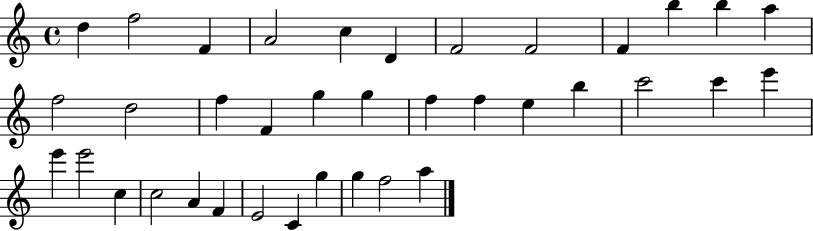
D5/q F5/h F4/q A4/h C5/q D4/q F4/h F4/h F4/q B5/q B5/q A5/q F5/h D5/h F5/q F4/q G5/q G5/q F5/q F5/q E5/q B5/q C6/h C6/q E6/q E6/q E6/h C5/q C5/h A4/q F4/q E4/h C4/q G5/q G5/q F5/h A5/q